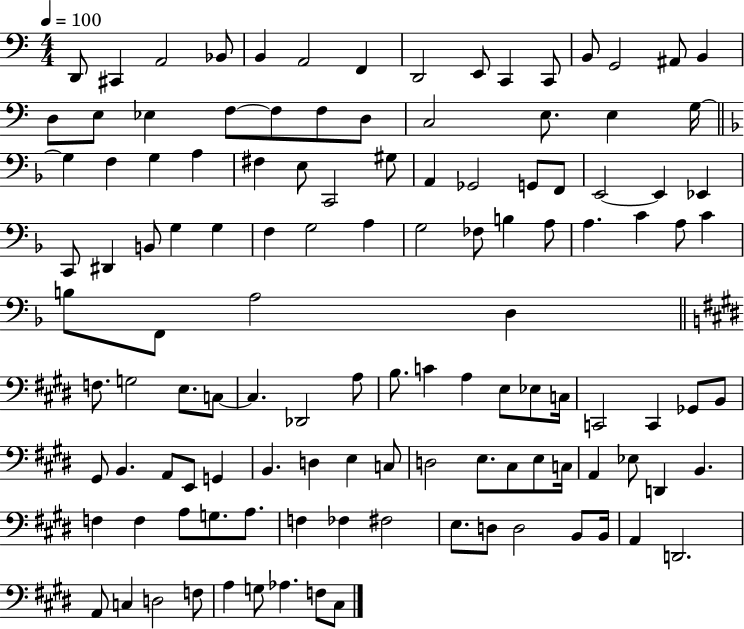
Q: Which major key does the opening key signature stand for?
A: C major